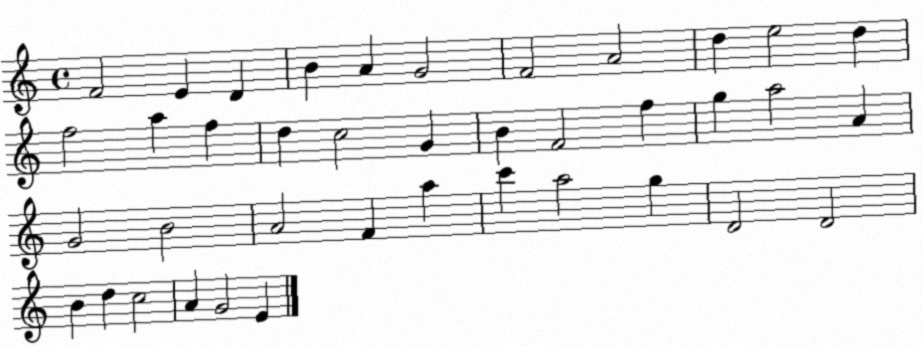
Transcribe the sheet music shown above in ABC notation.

X:1
T:
M:C
L:1/8
K:C
F4 E2 D2 | B2 A2 G4 | F4 A4 | d2 e4 d2 |
f4 a2 f2 | d2 c4 G2 | B2 F4 f2 | g2 a4 A2 |
G4 B4 | A4 F2 a2 | c'2 a4 g2 | D4 D4 |
B2 d2 c4 | A2 G4 E2 |]